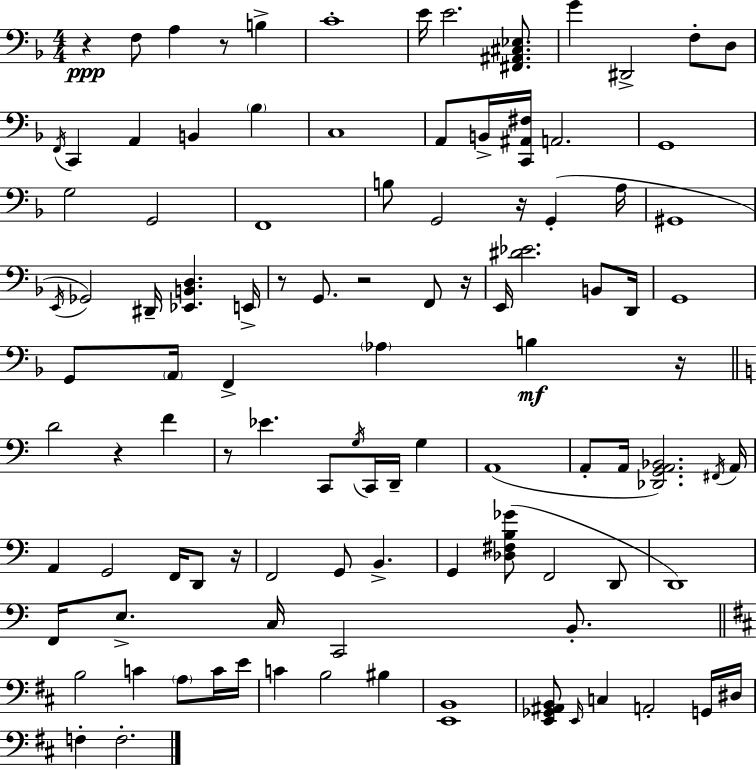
{
  \clef bass
  \numericTimeSignature
  \time 4/4
  \key f \major
  r4\ppp f8 a4 r8 b4-> | c'1-. | e'16 e'2. <fis, ais, cis ees>8. | g'4 dis,2-> f8-. d8 | \break \acciaccatura { f,16 } c,4 a,4 b,4 \parenthesize bes4 | c1 | a,8 b,16-> <c, ais, fis>16 a,2. | g,1 | \break g2 g,2 | f,1 | b8 g,2 r16 g,4-.( a16 | gis,1 | \break \acciaccatura { e,16 } ges,2) dis,16-- <ees, b, d>4. e,16-> | r8 g,8. r2 f,8 r16 | e,16 <dis' ees'>2. b,8 d,16 | g,1 | \break g,8 \parenthesize a,16 f,4-> \parenthesize aes4 b4\mf r16 | \bar "||" \break \key c \major d'2 r4 f'4 | r8 ees'4. c,8 \acciaccatura { g16 } c,16 d,16-- g4 | a,1( | a,8-. a,16 <des, g, a, bes,>2.) \acciaccatura { fis,16 } a,16 | \break a,4 g,2 f,16 d,8 r16 | f,2 g,8 b,4.-> | g,4 <des fis b ges'>8( f,2 d,8 | d,1) | \break f,16 e8.-> c16 c,2 b,8.-. | \bar "||" \break \key d \major b2 c'4 \parenthesize a8 c'16 e'16 | c'4 b2 bis4 | <e, b,>1 | <e, ges, ais, b,>8 \grace { e,16 } c4 a,2-. g,16 dis16 | \break f4-. f2.-. | \bar "|."
}